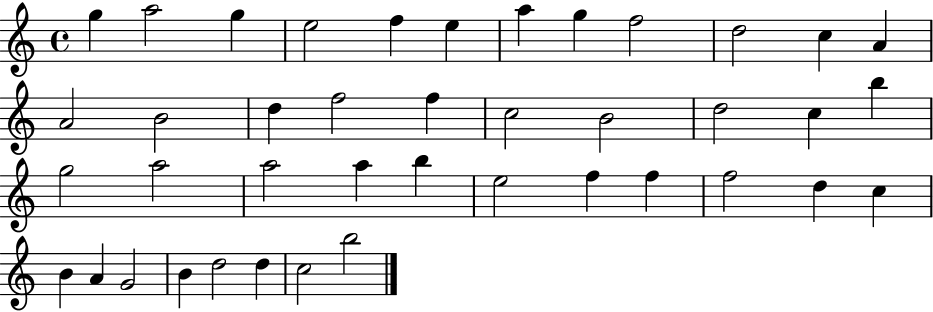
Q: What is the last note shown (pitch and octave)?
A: B5